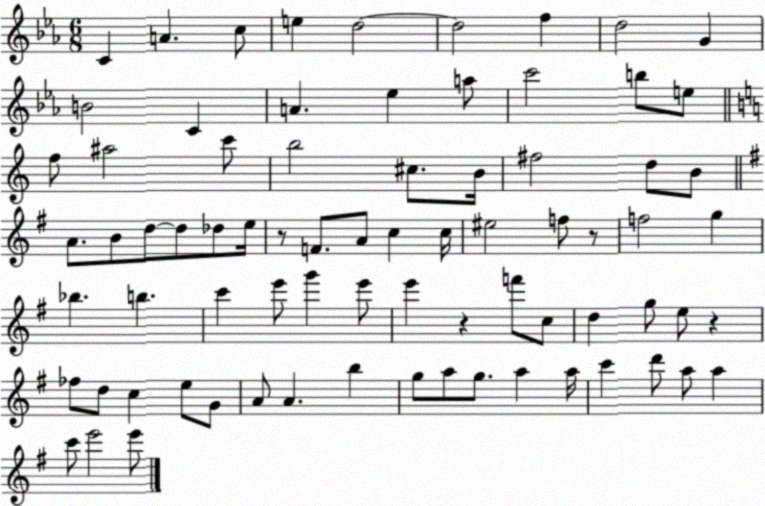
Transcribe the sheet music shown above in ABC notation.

X:1
T:
M:6/8
L:1/8
K:Eb
C2 =A3 c | =e2 d4- | d4 f2 | d4 G2 |
=B4 C2 | =A3 e2 =a | c'4 =b =e ||
K:C
f ^a4 c' | b4 ^c3/2 B/2 | ^f4 d B ||
K:G
A3/2 B d- d _d e/2 | z =F3/2 A c2 c/2 | ^e4 =f z | =f4 g2 |
_b3 =b3 | c'2 e' g'2 e' | e'2 z2 =f' c | d2 g e z2 |
_f d c2 e G | A A3 b2 | g a g3/2 a2 a/2 | c'2 d' a a2 |
c' e'4 e' |]